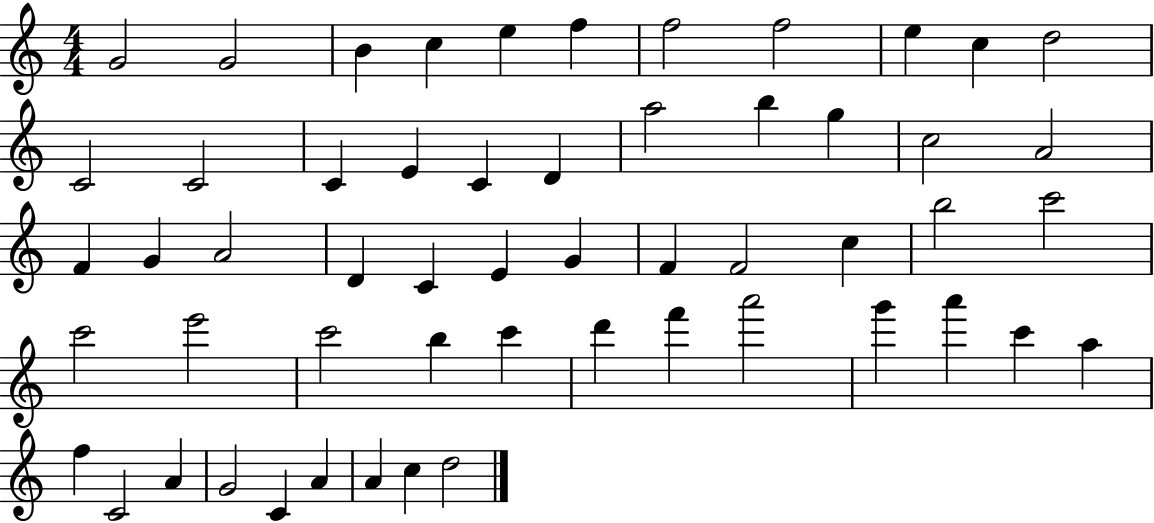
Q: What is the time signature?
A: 4/4